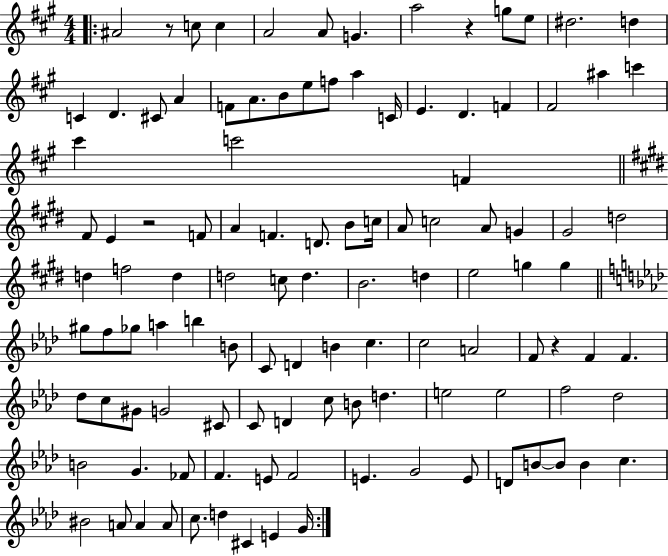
X:1
T:
M:4/4
L:1/8
K:A
|: ^A4 z =c =c2 | A4 A =G3 | a4 z2 =g e | ^d6 =d2 |
=C2 D3 ^C A2 | =F A3/2 B e =f a2 =C/2 | E3 D3 =F2 | F4 ^a2 =c'2 |
c'2 =c'4 =F2 ||
K:E
F E2 z4 =F | A2 =F3 =D3/2 B =c/2 | A =c4 A =G2 | G4 =d4 |
=d2 =f4 =d2 | =d4 =c =d3 | B6 =d2 | e4 =g2 =g2 ||
K:Ab
^g f _g =a2 =b2 =B | C =D2 =B2 c3 | c4 =A4 | F z2 F2 F3 |
d c ^G =G4 ^C | C =D2 c =B =d3 | =e4 =e4 | f4 d4 |
=B4 G3 _F | F3 =E F4 | =E3 G4 =E | =D =B- =B =B2 c3 |
^B4 =A =A2 =A | c3/2 =d2 ^C2 =E2 G/2 :|